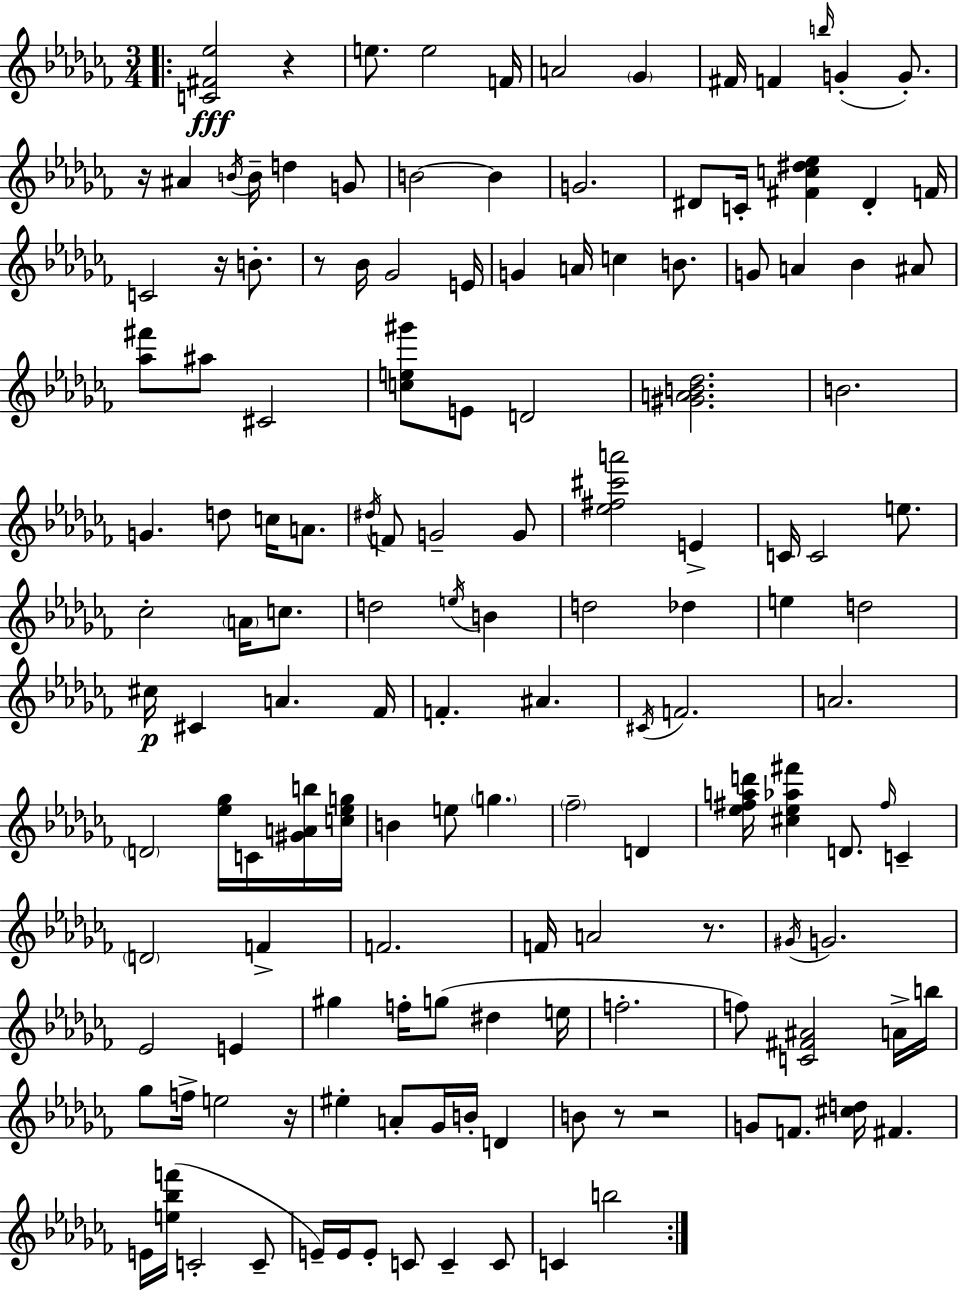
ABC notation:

X:1
T:
M:3/4
L:1/8
K:Abm
|: !fff![=C^Fe]4 z2 | =e3/2 =e4 =F/2 | =A4 G2 | ^F/2 =F2 {=b/2} (.=G2 .=G3/2) |
z/2 ^A2 {/=B/2} !tenuto!=B/2 =d2 =G | =B4- =B2 | =G6 | ^D .=C/2 [^F=c^de]2 .^D2 =F/2 |
=C4 z/2 .=B3/2 | z B/2 G4 =E/2 | =G2 =A/2 =c2 =B3/2 | =G =A2 B2 ^A |
[a^f'] ^a ^C4 | [=c=e^g'] =E =D4 | [^G=A=Bd]6 | =B6 |
=G3 =d =c/2 =A3/2 | {/^d/2} =F !tenuto!=G4 =G | [e^f^c'=a']4 !accent!=E2 | =C/2 =C4 =e3/2 |
.c4 =A/2 =c3/2 | =d4 {/=e/2} =B2 | =d4 _d2 | =e2 =d4 |
!p!^c/2 ^C2 =A3 F/2 | .=F3 ^A3 | {/^C/2} =F6 | =A6 |
=D4 [eg]/2 =C/2 [^G=A=b]/2 [=ce=g]/2 | =B2 =e =g3 | !tenuto!f4 =D2 | [e^f=a=d']/2 [^ce_a^f']2 =D3/2 {^f/2} !tenuto!=C2 |
=D4 !accent!=F2 | =F6 | =F/2 =A4 z3/2 | {/^G/2} =G6 |
E4 =E2 | ^g2 .=f/2 (=g ^d2 =e/2 | .=f6 | =f) [=C^F^A]4 !accent!=A/2 =b/2 |
g !accent!=f/2 =e4 z/2 | .^e2 .=A G/2 .=B/2 =D2 | =B z z4 | =G =F3/2 [^c=d]/2 ^F3 |
=E/2 ([=eb=f']/2 .=C4 !tenuto!=C | !tenuto!=E/2) =E/2 .=E =C !tenuto!=C2 =C | =C2 =b4 :|